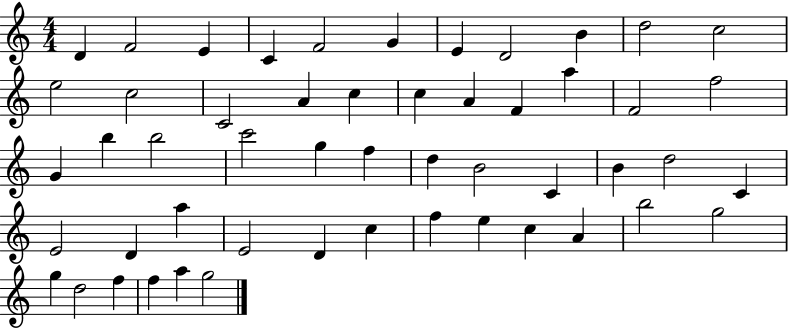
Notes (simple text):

D4/q F4/h E4/q C4/q F4/h G4/q E4/q D4/h B4/q D5/h C5/h E5/h C5/h C4/h A4/q C5/q C5/q A4/q F4/q A5/q F4/h F5/h G4/q B5/q B5/h C6/h G5/q F5/q D5/q B4/h C4/q B4/q D5/h C4/q E4/h D4/q A5/q E4/h D4/q C5/q F5/q E5/q C5/q A4/q B5/h G5/h G5/q D5/h F5/q F5/q A5/q G5/h